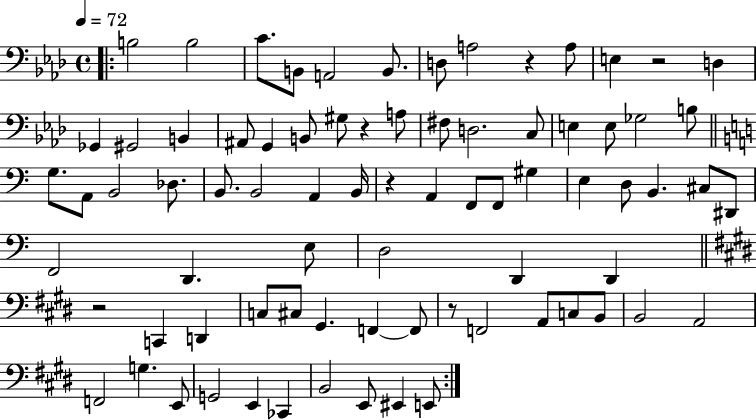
X:1
T:
M:C
L:1/8
Q:1/4=72
K:Ab clef=bass
|: =B,4 =B,4 | C3/2 =B,, =A,,4 =B,,3/2 | =D, =A,4 z2 =A, | =E,2 z4 =D,2 |
_G,,2 ^G,,4 =B,,2 | ^A,, G,,2 =B,, ^G, z2 =A, | ^F, =D,6 C, | =E,2 =E, _G,4 =B, ||
K:Am clef=bass
G,3/2 A,, B,,4 _D,3/2 | B,,3/2 B,,4 A,,2 B,,/2 | z2 A,,2 F,, F,, ^G,2 | E,2 D, B,,3 ^C, ^D,, |
F,,4 D,,3 E, | D,4 D,,2 D,,2 ||
K:E clef=bass
z4 =C,,2 =D,,2 | =C, ^C, G,,3 =F,,2- =F,, | z =F,,4 A,, =C, B,, | B,,4 A,,4 |
=F,,4 =G,3 E,, | =G,,4 E,,2 _C,,2 | B,,4 E,, ^E,,2 =E,, :|